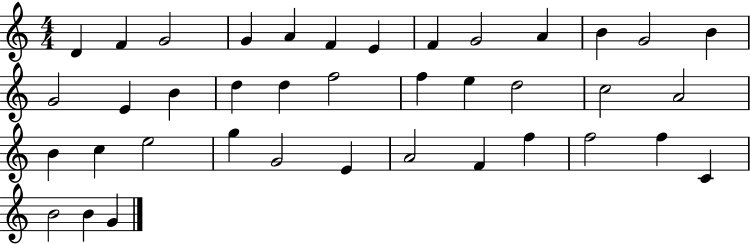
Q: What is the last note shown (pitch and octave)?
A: G4